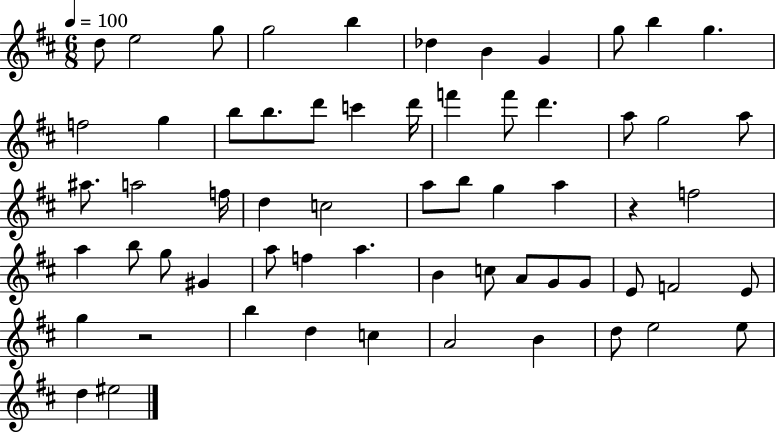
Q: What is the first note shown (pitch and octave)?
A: D5